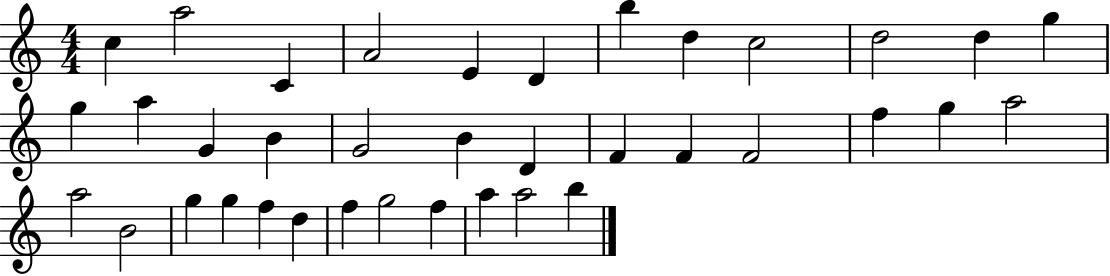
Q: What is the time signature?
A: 4/4